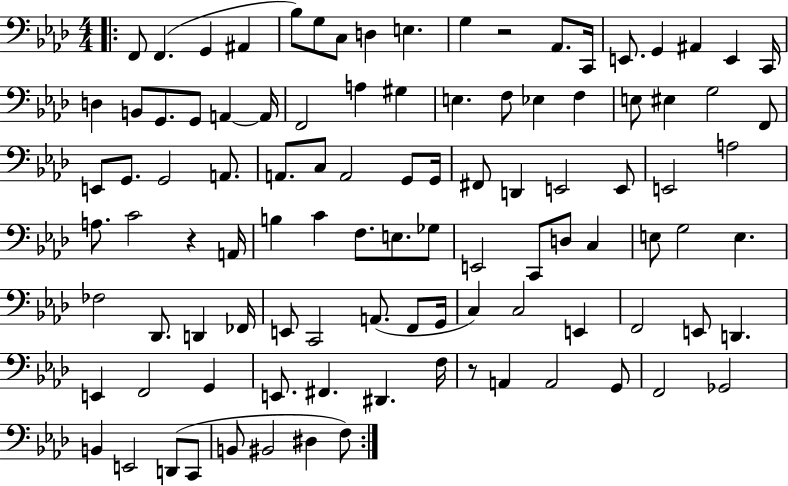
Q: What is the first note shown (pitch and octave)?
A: F2